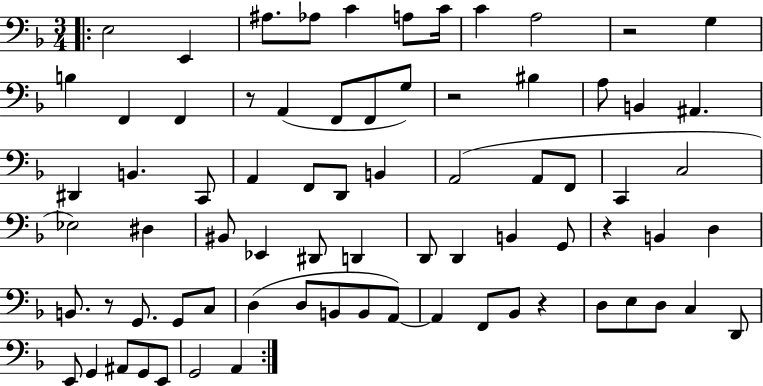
E3/h E2/q A#3/e. Ab3/e C4/q A3/e C4/s C4/q A3/h R/h G3/q B3/q F2/q F2/q R/e A2/q F2/e F2/e G3/e R/h B#3/q A3/e B2/q A#2/q. D#2/q B2/q. C2/e A2/q F2/e D2/e B2/q A2/h A2/e F2/e C2/q C3/h Eb3/h D#3/q B#2/e Eb2/q D#2/e D2/q D2/e D2/q B2/q G2/e R/q B2/q D3/q B2/e. R/e G2/e. G2/e C3/e D3/q D3/e B2/e B2/e A2/e A2/q F2/e Bb2/e R/q D3/e E3/e D3/e C3/q D2/e E2/e G2/q A#2/e G2/e E2/e G2/h A2/q